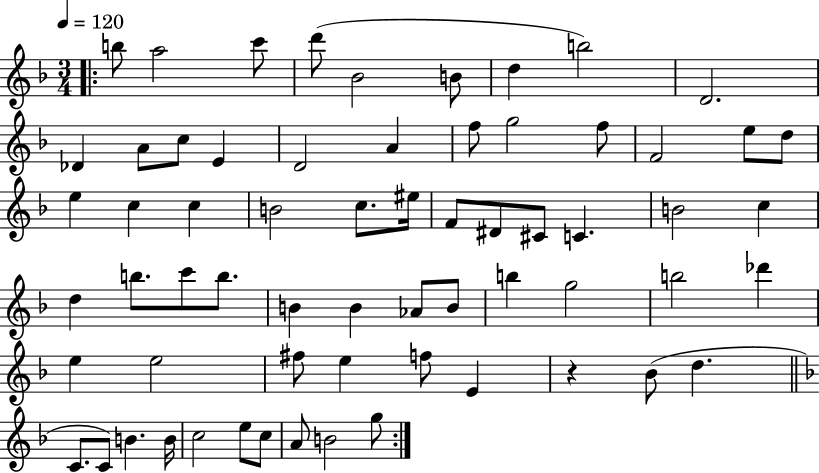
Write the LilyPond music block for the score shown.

{
  \clef treble
  \numericTimeSignature
  \time 3/4
  \key f \major
  \tempo 4 = 120
  \repeat volta 2 { \bar ".|:" b''8 a''2 c'''8 | d'''8( bes'2 b'8 | d''4 b''2) | d'2. | \break des'4 a'8 c''8 e'4 | d'2 a'4 | f''8 g''2 f''8 | f'2 e''8 d''8 | \break e''4 c''4 c''4 | b'2 c''8. eis''16 | f'8 dis'8 cis'8 c'4. | b'2 c''4 | \break d''4 b''8. c'''8 b''8. | b'4 b'4 aes'8 b'8 | b''4 g''2 | b''2 des'''4 | \break e''4 e''2 | fis''8 e''4 f''8 e'4 | r4 bes'8( d''4. | \bar "||" \break \key f \major c'8. c'8) b'4. b'16 | c''2 e''8 c''8 | a'8 b'2 g''8 | }
}